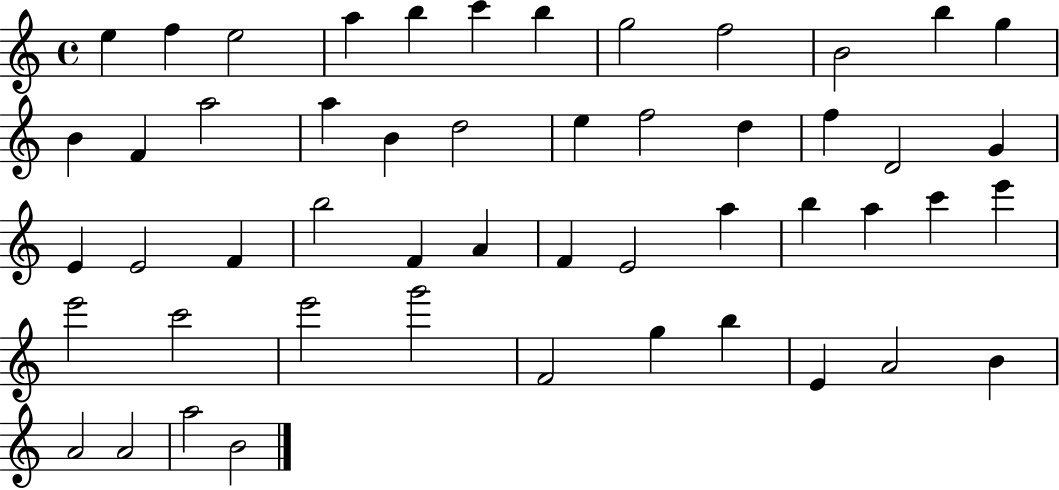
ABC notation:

X:1
T:
M:C
L:1/8
K:C
e2 f2 e4 | a2 b2 c'2 b2 | g4 f4 | B4 b2 g2 |
B2 F2 a4 | a2 B2 d4 | e2 f4 d2 | f2 D4 G2 |
E2 E4 F2 | b4 F2 A2 | F2 E4 a2 | b2 a2 c'2 e'2 |
e'4 c'4 | e'4 g'4 | F4 g2 b2 | E2 A4 B2 |
A4 A4 | a4 B4 |]